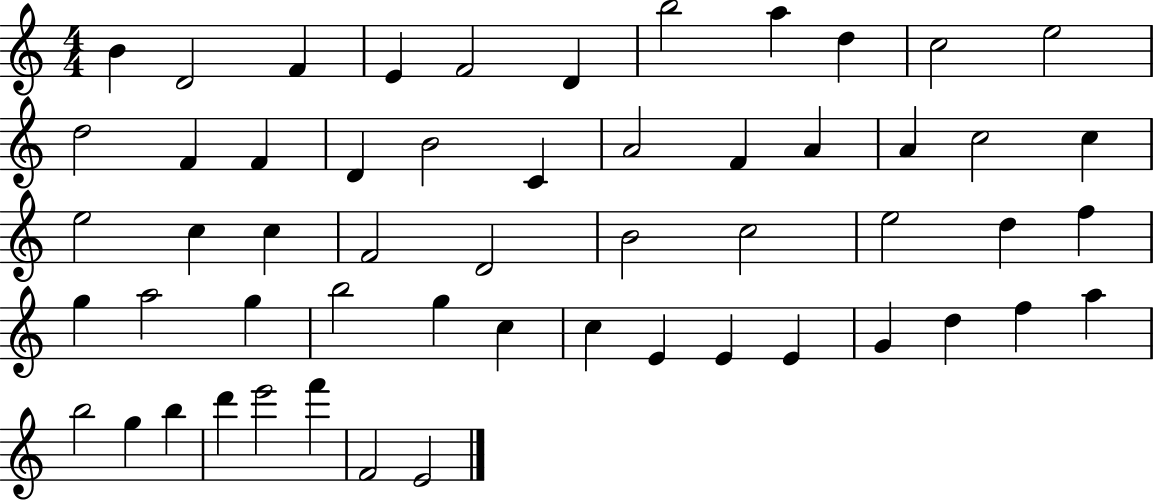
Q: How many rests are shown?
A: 0